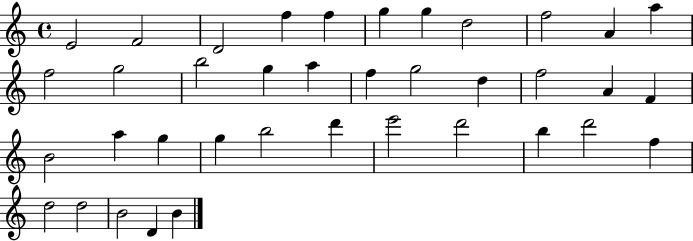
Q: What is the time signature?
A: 4/4